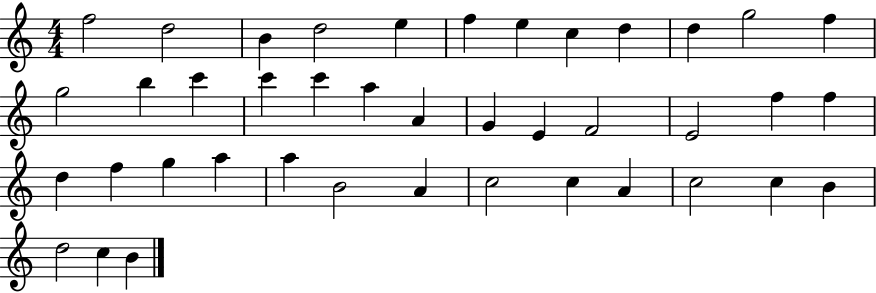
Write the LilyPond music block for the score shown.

{
  \clef treble
  \numericTimeSignature
  \time 4/4
  \key c \major
  f''2 d''2 | b'4 d''2 e''4 | f''4 e''4 c''4 d''4 | d''4 g''2 f''4 | \break g''2 b''4 c'''4 | c'''4 c'''4 a''4 a'4 | g'4 e'4 f'2 | e'2 f''4 f''4 | \break d''4 f''4 g''4 a''4 | a''4 b'2 a'4 | c''2 c''4 a'4 | c''2 c''4 b'4 | \break d''2 c''4 b'4 | \bar "|."
}